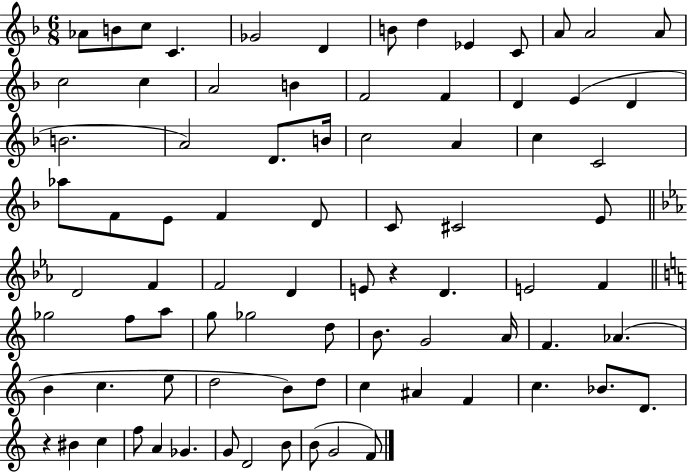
Ab4/e B4/e C5/e C4/q. Gb4/h D4/q B4/e D5/q Eb4/q C4/e A4/e A4/h A4/e C5/h C5/q A4/h B4/q F4/h F4/q D4/q E4/q D4/q B4/h. A4/h D4/e. B4/s C5/h A4/q C5/q C4/h Ab5/e F4/e E4/e F4/q D4/e C4/e C#4/h E4/e D4/h F4/q F4/h D4/q E4/e R/q D4/q. E4/h F4/q Gb5/h F5/e A5/e G5/e Gb5/h D5/e B4/e. G4/h A4/s F4/q. Ab4/q. B4/q C5/q. E5/e D5/h B4/e D5/e C5/q A#4/q F4/q C5/q. Bb4/e. D4/e. R/q B#4/q C5/q F5/e A4/q Gb4/q. G4/e D4/h B4/e B4/e G4/h F4/e